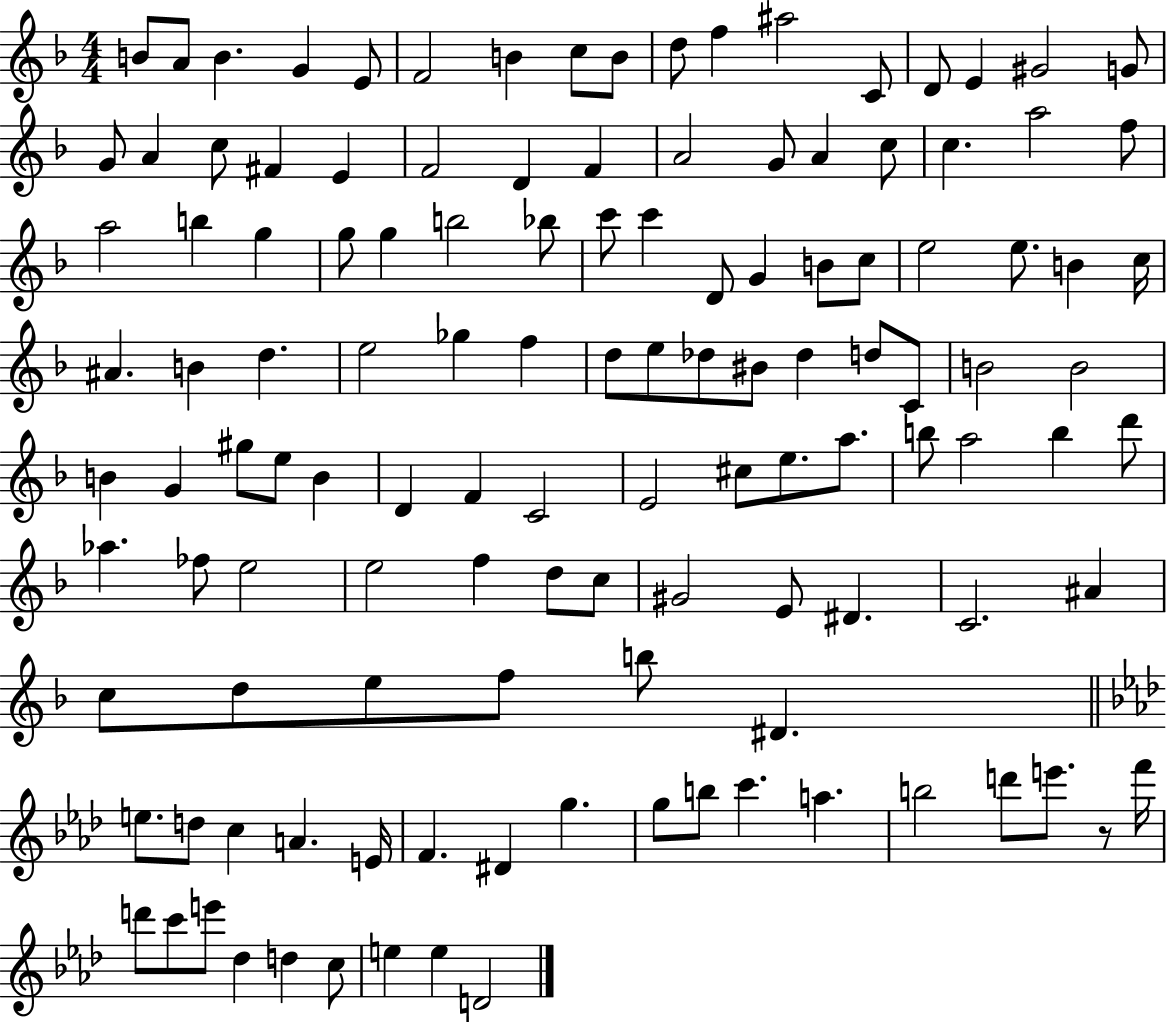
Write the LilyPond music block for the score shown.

{
  \clef treble
  \numericTimeSignature
  \time 4/4
  \key f \major
  b'8 a'8 b'4. g'4 e'8 | f'2 b'4 c''8 b'8 | d''8 f''4 ais''2 c'8 | d'8 e'4 gis'2 g'8 | \break g'8 a'4 c''8 fis'4 e'4 | f'2 d'4 f'4 | a'2 g'8 a'4 c''8 | c''4. a''2 f''8 | \break a''2 b''4 g''4 | g''8 g''4 b''2 bes''8 | c'''8 c'''4 d'8 g'4 b'8 c''8 | e''2 e''8. b'4 c''16 | \break ais'4. b'4 d''4. | e''2 ges''4 f''4 | d''8 e''8 des''8 bis'8 des''4 d''8 c'8 | b'2 b'2 | \break b'4 g'4 gis''8 e''8 b'4 | d'4 f'4 c'2 | e'2 cis''8 e''8. a''8. | b''8 a''2 b''4 d'''8 | \break aes''4. fes''8 e''2 | e''2 f''4 d''8 c''8 | gis'2 e'8 dis'4. | c'2. ais'4 | \break c''8 d''8 e''8 f''8 b''8 dis'4. | \bar "||" \break \key f \minor e''8. d''8 c''4 a'4. e'16 | f'4. dis'4 g''4. | g''8 b''8 c'''4. a''4. | b''2 d'''8 e'''8. r8 f'''16 | \break d'''8 c'''8 e'''8 des''4 d''4 c''8 | e''4 e''4 d'2 | \bar "|."
}